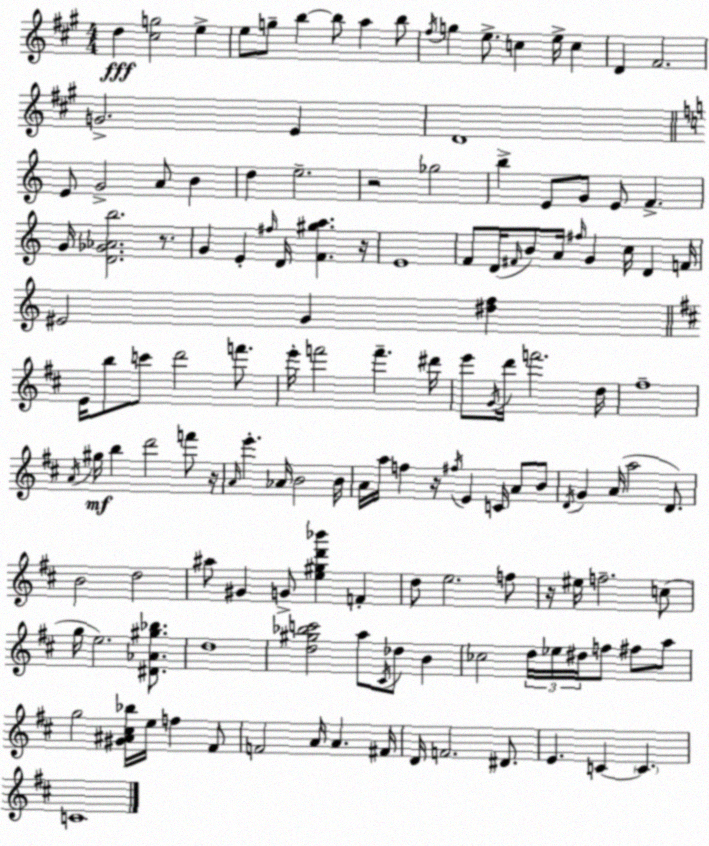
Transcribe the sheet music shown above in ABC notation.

X:1
T:
M:4/4
L:1/8
K:A
!fff!d2 [c=g]4 !accent!e2 | e !tenuto!=g b2- b a2 b | {/f/2} =g2 !accent!e3/2 =c2 !accent!e/2 =c2 | D2 F6 |
!accent!=G6 E2 | D8 ||
K:Am
E !accent!G4 A B2 | d2 !tenuto!e6 | z4 _g4 | !accent!b2 E G E !accent!F3 |
G/2 [D_G_Ab]6 z3/2 | G2 .E2 {^f/2} D/2 [=F^ga]3 z/2 | E8 | F (D/2 {^F/2} B) A/2 {^f/2} G2 c/2 D2 =F/2 |
^E4 G2 [^df]2 ||
K:D
E/2 b =c' d'4 =f'3/2 | .e'/2 =f'4 !tenuto!=f'3 ^d'/2 | e' {/G/2} d'/2 =f'6 d/2 | !tenuto!f8 |
{/A/2} !mf!^g/2 b2 d'4 =f' z/2 | {A/2} .e'3 _A/2 B4 B/2 | A/2 a/2 =f2 z/2 {/^f/2} E2 =C/2 A B | {/D/2} G2 (A/2 a4 D3/2) |
B4 d4 | ^a ^G2 !accent!=G [e^gd'_b']2 .=F2 | d e6 =f | z/2 ^e/2 !tenuto!=f6 (=c |
g/2 e6) [^D_A^g_b]3/2 | d8 | [d^g_b=c']4 a {/^C/2} _d =B2 | _c4 (3d/2 _e/2 ^d/2 =f ^f a |
g4 [^G^Ac_b]/2 e/2 =f2 ^F | =F4 A/2 A3 ^F/2 | D/2 =F6 ^D3/2 | E3 =C2- =C3 |
=C8 |]